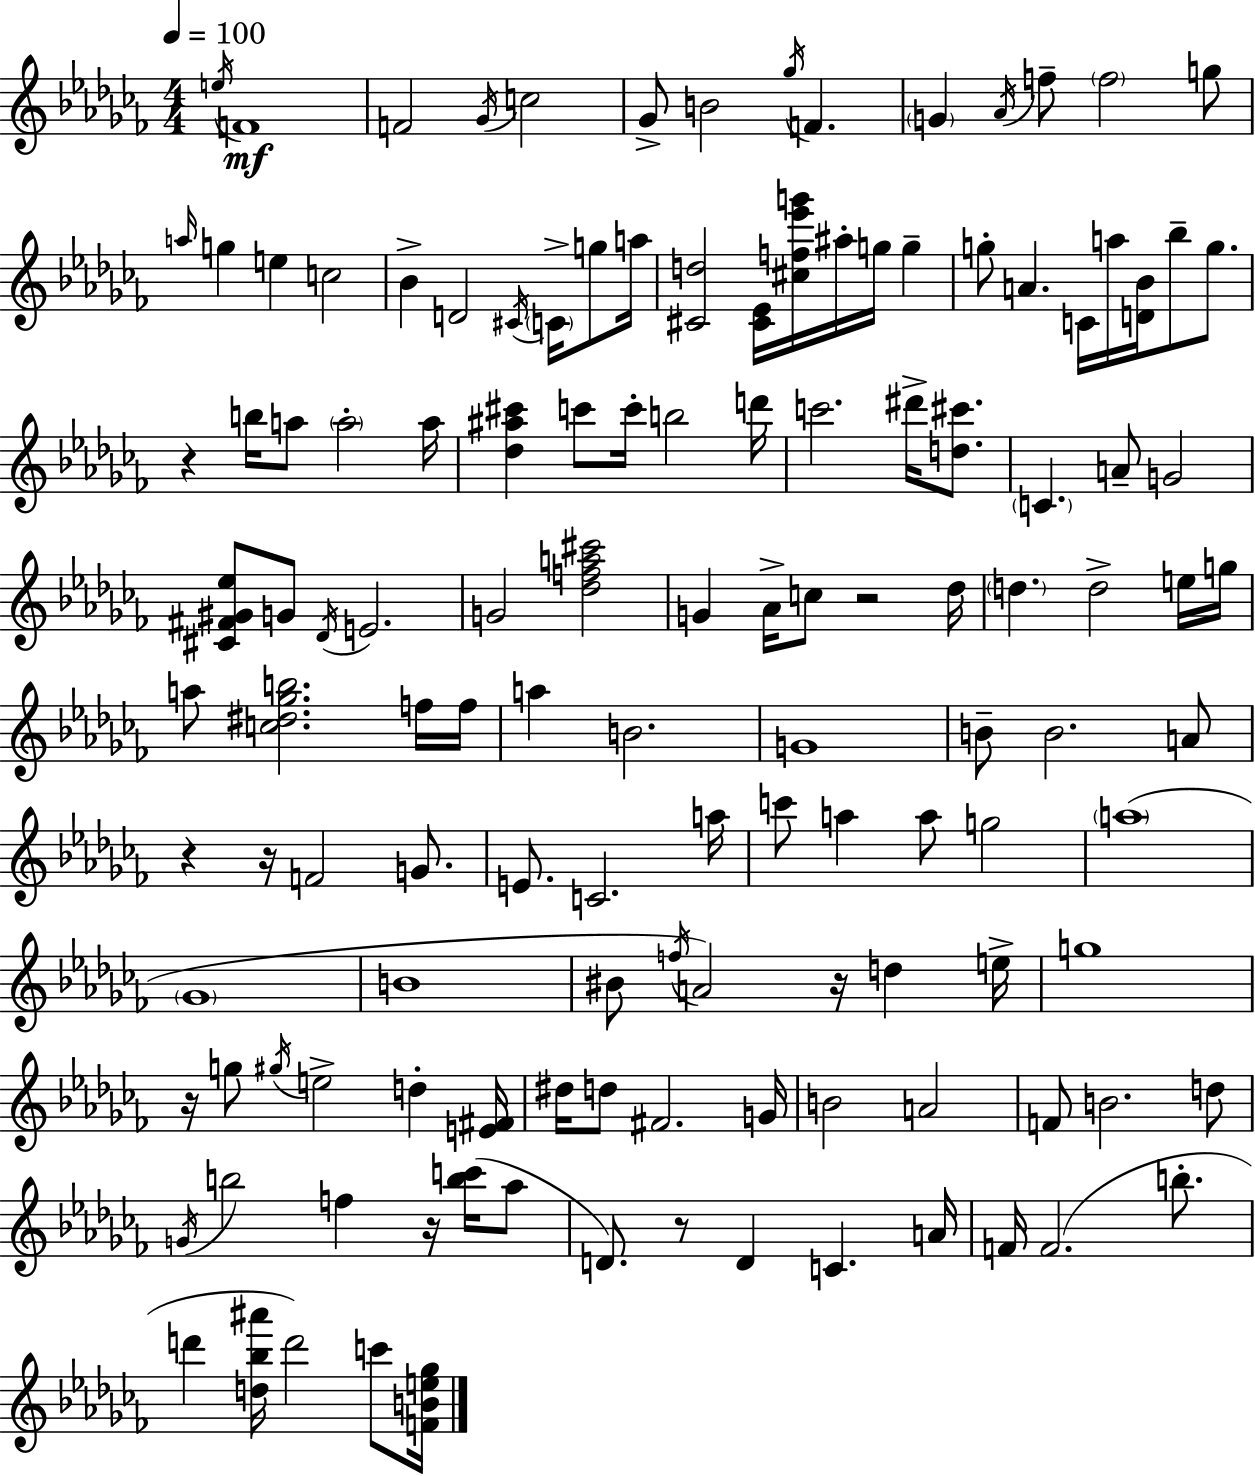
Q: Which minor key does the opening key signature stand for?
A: Ab minor